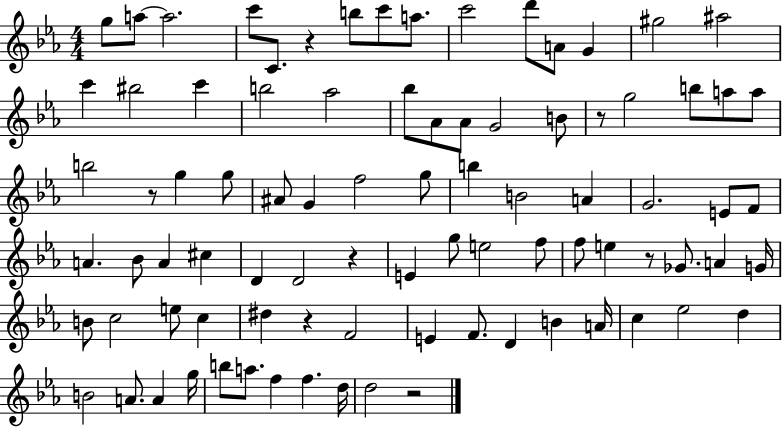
{
  \clef treble
  \numericTimeSignature
  \time 4/4
  \key ees \major
  g''8 a''8~ a''2. | c'''8 c'8. r4 b''8 c'''8 a''8. | c'''2 d'''8 a'8 g'4 | gis''2 ais''2 | \break c'''4 bis''2 c'''4 | b''2 aes''2 | bes''8 aes'8 aes'8 g'2 b'8 | r8 g''2 b''8 a''8 a''8 | \break b''2 r8 g''4 g''8 | ais'8 g'4 f''2 g''8 | b''4 b'2 a'4 | g'2. e'8 f'8 | \break a'4. bes'8 a'4 cis''4 | d'4 d'2 r4 | e'4 g''8 e''2 f''8 | f''8 e''4 r8 ges'8. a'4 g'16 | \break b'8 c''2 e''8 c''4 | dis''4 r4 f'2 | e'4 f'8. d'4 b'4 a'16 | c''4 ees''2 d''4 | \break b'2 a'8. a'4 g''16 | b''8 a''8. f''4 f''4. d''16 | d''2 r2 | \bar "|."
}